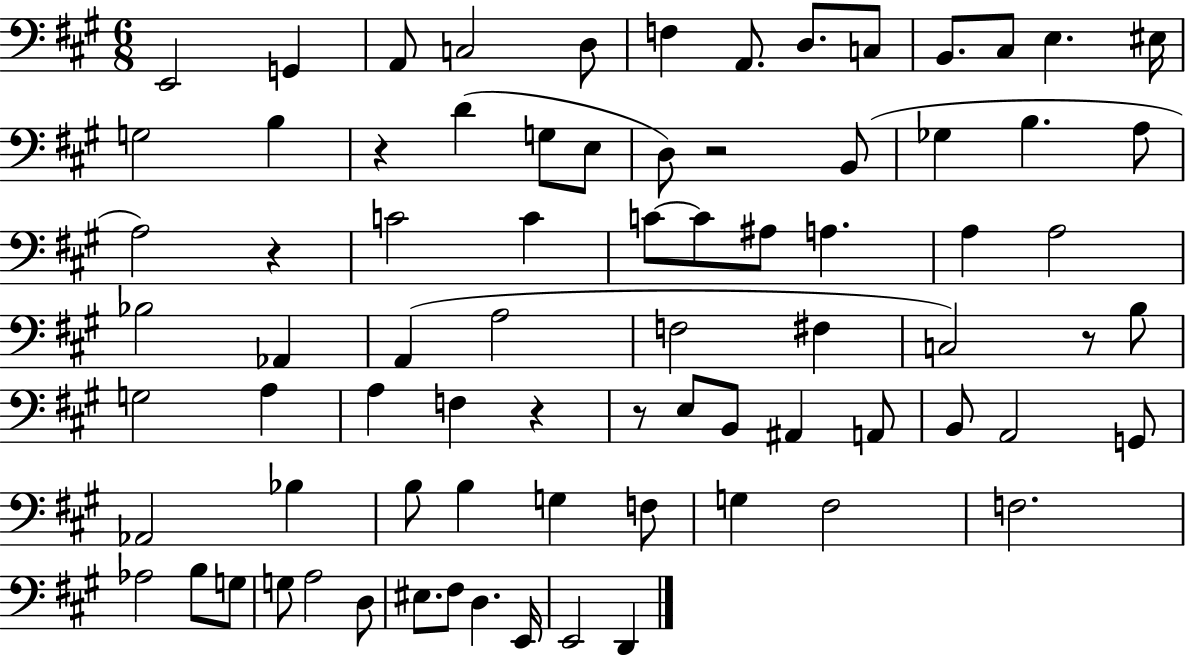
E2/h G2/q A2/e C3/h D3/e F3/q A2/e. D3/e. C3/e B2/e. C#3/e E3/q. E#3/s G3/h B3/q R/q D4/q G3/e E3/e D3/e R/h B2/e Gb3/q B3/q. A3/e A3/h R/q C4/h C4/q C4/e C4/e A#3/e A3/q. A3/q A3/h Bb3/h Ab2/q A2/q A3/h F3/h F#3/q C3/h R/e B3/e G3/h A3/q A3/q F3/q R/q R/e E3/e B2/e A#2/q A2/e B2/e A2/h G2/e Ab2/h Bb3/q B3/e B3/q G3/q F3/e G3/q F#3/h F3/h. Ab3/h B3/e G3/e G3/e A3/h D3/e E#3/e. F#3/e D3/q. E2/s E2/h D2/q